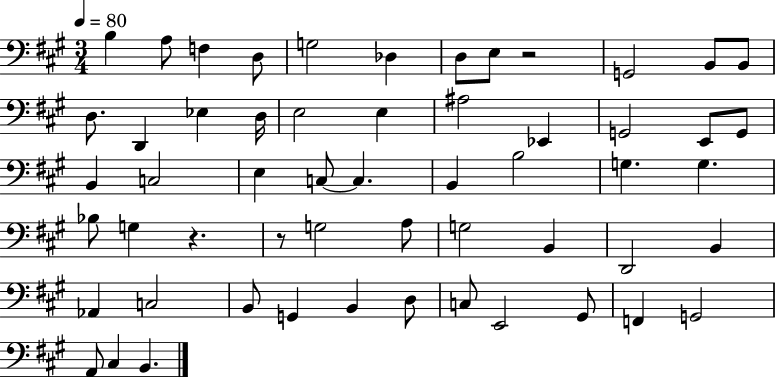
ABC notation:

X:1
T:
M:3/4
L:1/8
Q:1/4=80
K:A clef=bass
B,2 A, =F,2 D, | =G,4 _D,2 | D, E, z4 | =G,,4 B,, B,, |
D,3/2 D,,2 _E,2 D,/2 | E,4 E,2 | ^A,4 _E,,2 | =G,,4 E,, =G,, |
B,,2 =C,4 | E,2 =C,- =C,3 | B,,2 B,4 | =G,3 =G,3 |
_B, =G,2 z3 | z =G,4 A, | =G,4 B,,2 | D,,4 B,,2 |
_A,,2 =C,4 | B,, =G,,2 B,,2 D, | =C, E,,4 G,, | =F,,2 =G,,4 |
A,, C,2 B,,3 |]